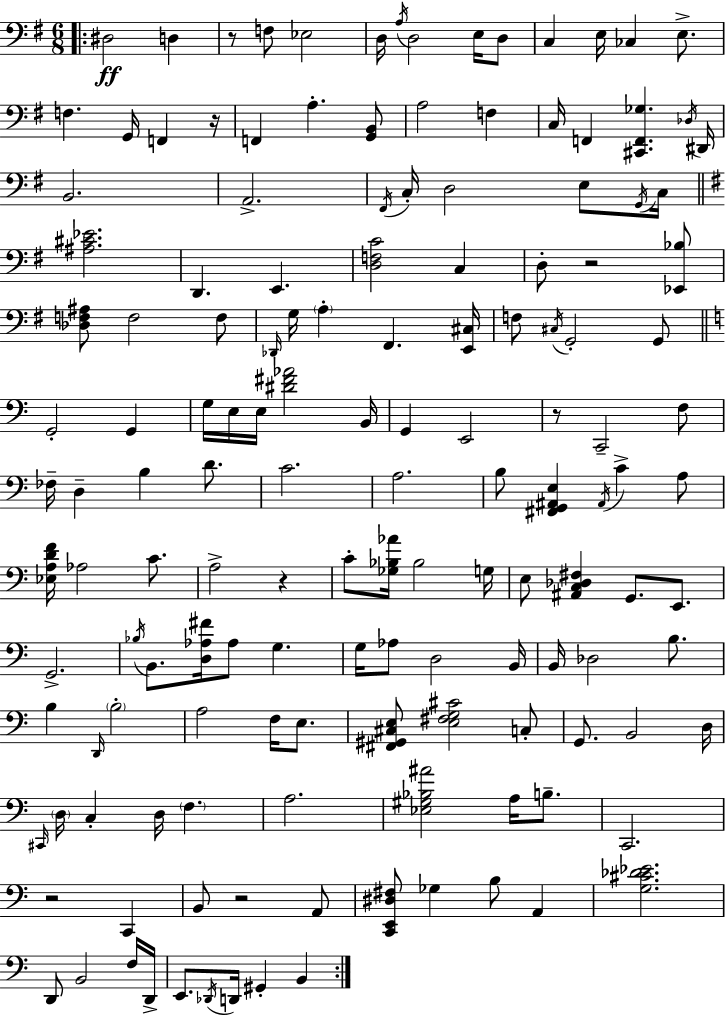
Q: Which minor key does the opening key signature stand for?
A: E minor